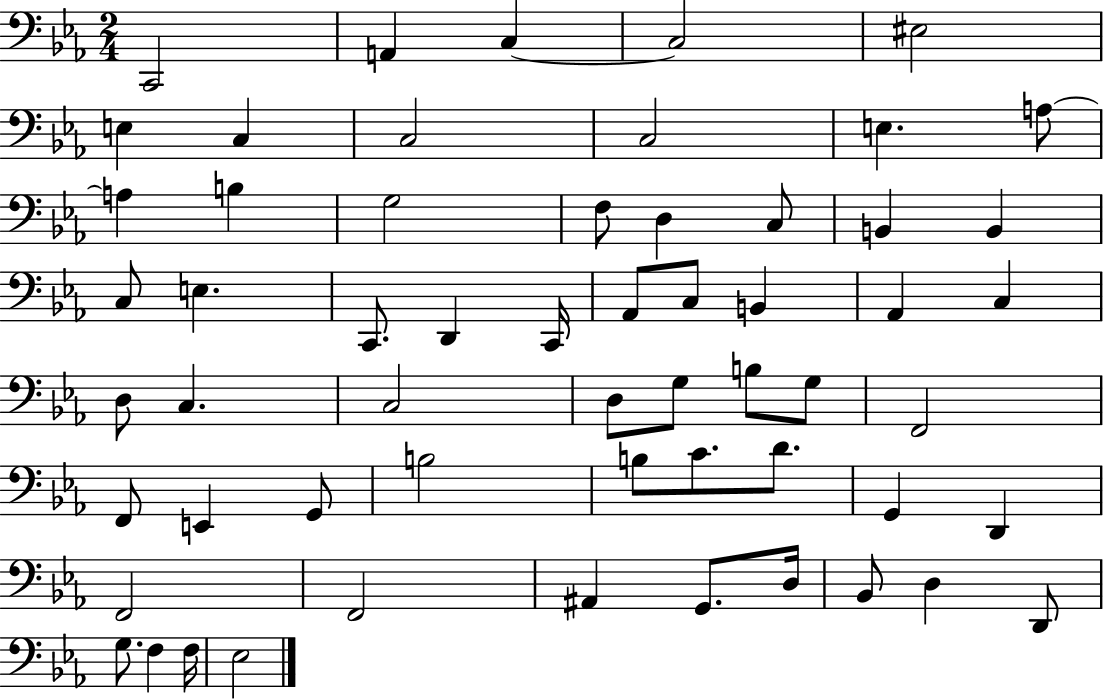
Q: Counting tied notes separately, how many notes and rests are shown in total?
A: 58